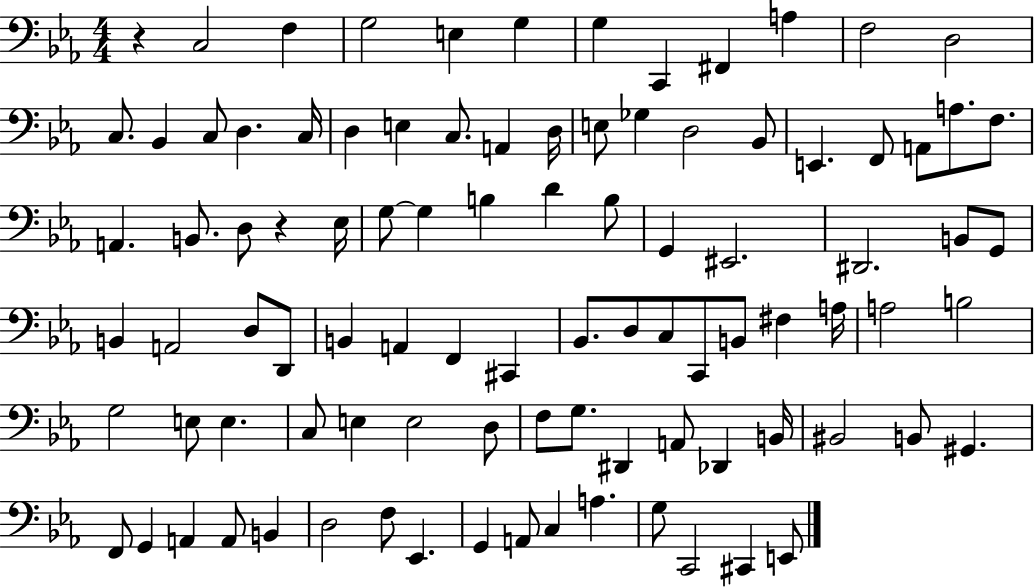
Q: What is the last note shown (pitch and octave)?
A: E2